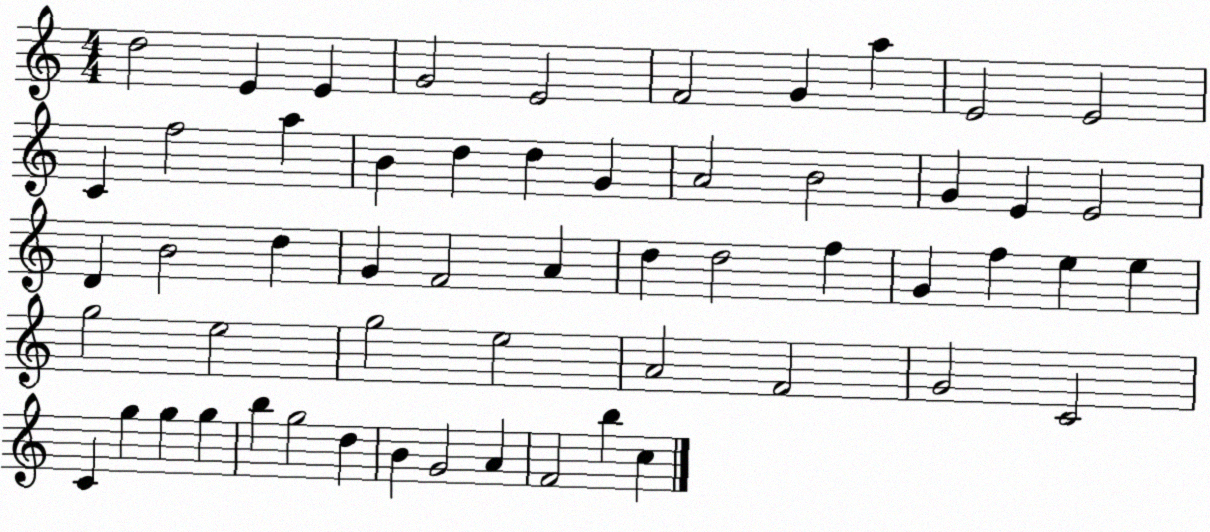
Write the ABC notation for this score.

X:1
T:
M:4/4
L:1/8
K:C
d4 E2 E2 | G4 E4 | F4 G2 a2 | E4 E4 |
C2 f4 a2 | B2 d2 d2 G2 | A4 B4 | G2 E2 E4 |
D2 B4 d2 | G2 F4 A2 | d2 d4 f2 | G2 f2 e2 e2 |
g4 e4 | g4 e4 | A4 F4 | G4 C4 |
C2 g2 g2 g2 | b2 g4 d2 | B2 G4 A2 | F4 b2 c2 |]